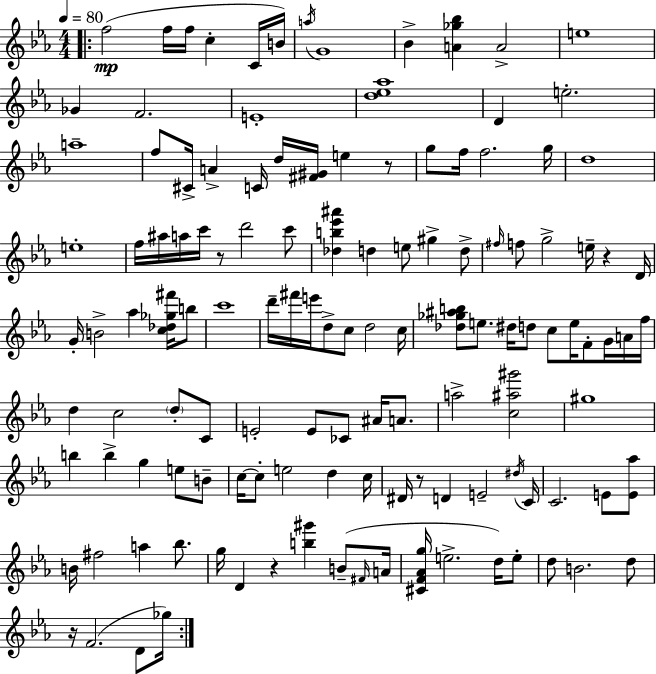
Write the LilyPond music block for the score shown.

{
  \clef treble
  \numericTimeSignature
  \time 4/4
  \key ees \major
  \tempo 4 = 80
  \repeat volta 2 { \bar ".|:" f''2(\mp f''16 f''16 c''4-. c'16 b'16) | \acciaccatura { a''16 } g'1 | bes'4-> <a' ges'' bes''>4 a'2-> | e''1 | \break ges'4 f'2. | e'1-. | <d'' ees'' aes''>1 | d'4 e''2.-. | \break a''1-- | f''8 cis'16-> a'4-> c'16 d''16 <fis' gis'>16 e''4 r8 | g''8 f''16 f''2. g''16 | d''1 | \break e''1-. | f''16 ais''16 a''16 c'''16 r8 d'''2 c'''8 | <des'' b'' ees''' ais'''>4 d''4 e''8 gis''4-> d''8-> | \grace { fis''16 } f''8 g''2-> e''16-- r4 d'16 | \break g'16-. b'2-> aes''4 <c'' des'' ges'' fis'''>16 b''8 | c'''1 | d'''16-- fis'''16 e'''16 d''8-> c''8 d''2 c''16 | <des'' ges'' ais'' b''>8 e''8. dis''16 d''8 c''8 e''16 f'8-. g'16 a'16 f''16 | \break d''4 c''2 \parenthesize d''8-. c'8 | e'2-. e'8 ces'8 ais'16 a'8. | a''2-> <c'' ais'' gis'''>2 | gis''1 | \break b''4 b''4-> g''4 e''8 b'8-- | c''16~ c''8-. e''2 d''4 c''16 | dis'16 r8 d'4 e'2-- \acciaccatura { dis''16 } c'16 | c'2. e'8 <e' aes''>8 | \break b'16 fis''2 a''4 bes''8. | g''16 d'4 r4 <b'' gis'''>4 b'8--( \grace { fis'16 } a'16 | <cis' f' aes' g''>16 e''2.-> d''16) e''8-. | d''8 b'2. d''8 | \break r16 f'2.( d'8 ges''16) | }
}